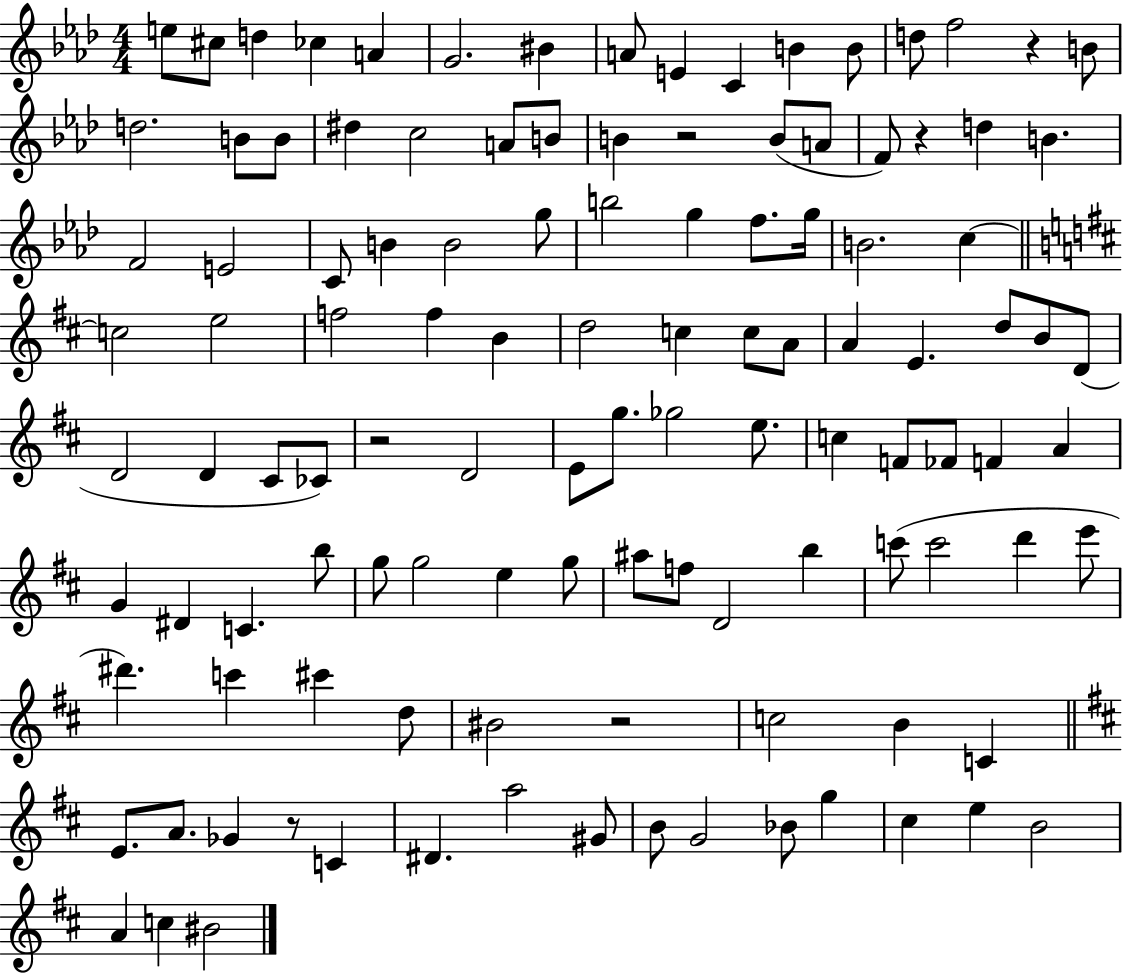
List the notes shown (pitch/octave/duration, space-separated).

E5/e C#5/e D5/q Cb5/q A4/q G4/h. B#4/q A4/e E4/q C4/q B4/q B4/e D5/e F5/h R/q B4/e D5/h. B4/e B4/e D#5/q C5/h A4/e B4/e B4/q R/h B4/e A4/e F4/e R/q D5/q B4/q. F4/h E4/h C4/e B4/q B4/h G5/e B5/h G5/q F5/e. G5/s B4/h. C5/q C5/h E5/h F5/h F5/q B4/q D5/h C5/q C5/e A4/e A4/q E4/q. D5/e B4/e D4/e D4/h D4/q C#4/e Cb4/e R/h D4/h E4/e G5/e. Gb5/h E5/e. C5/q F4/e Fb4/e F4/q A4/q G4/q D#4/q C4/q. B5/e G5/e G5/h E5/q G5/e A#5/e F5/e D4/h B5/q C6/e C6/h D6/q E6/e D#6/q. C6/q C#6/q D5/e B#4/h R/h C5/h B4/q C4/q E4/e. A4/e. Gb4/q R/e C4/q D#4/q. A5/h G#4/e B4/e G4/h Bb4/e G5/q C#5/q E5/q B4/h A4/q C5/q B#4/h